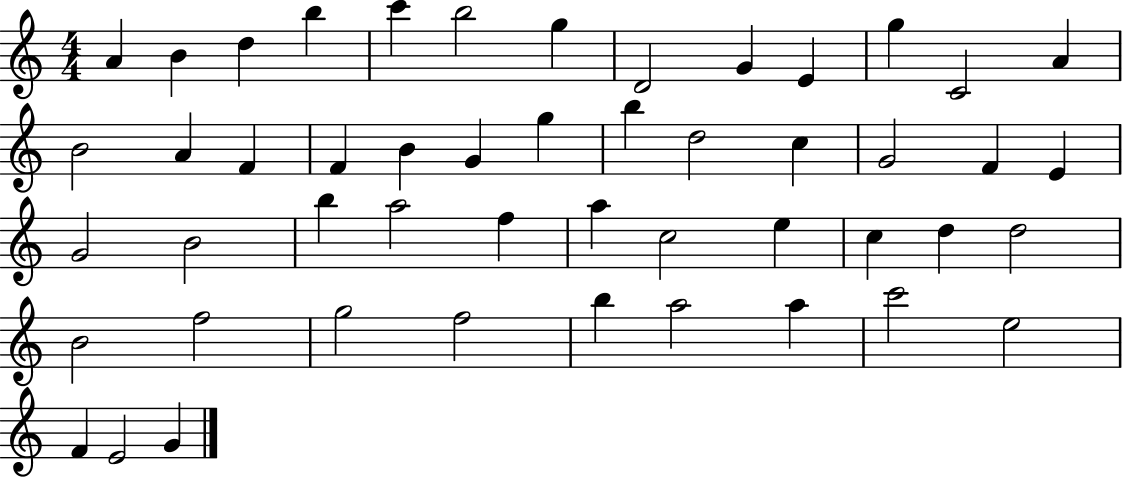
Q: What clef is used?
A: treble